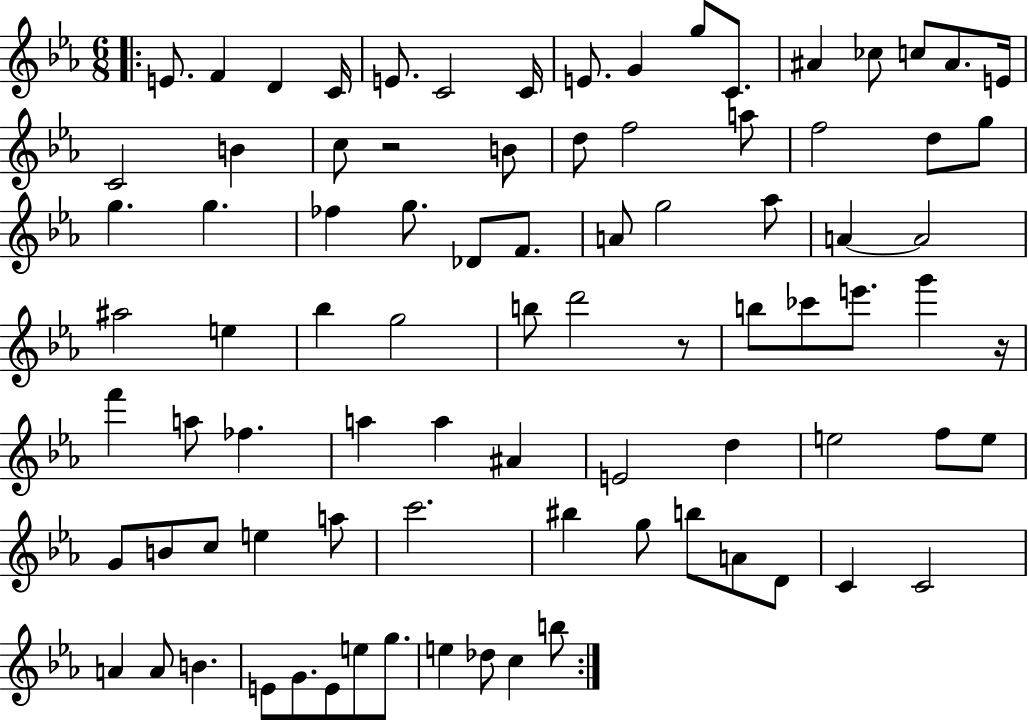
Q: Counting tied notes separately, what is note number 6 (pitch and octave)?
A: C4